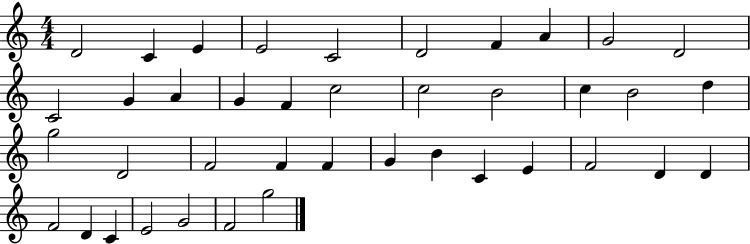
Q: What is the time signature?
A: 4/4